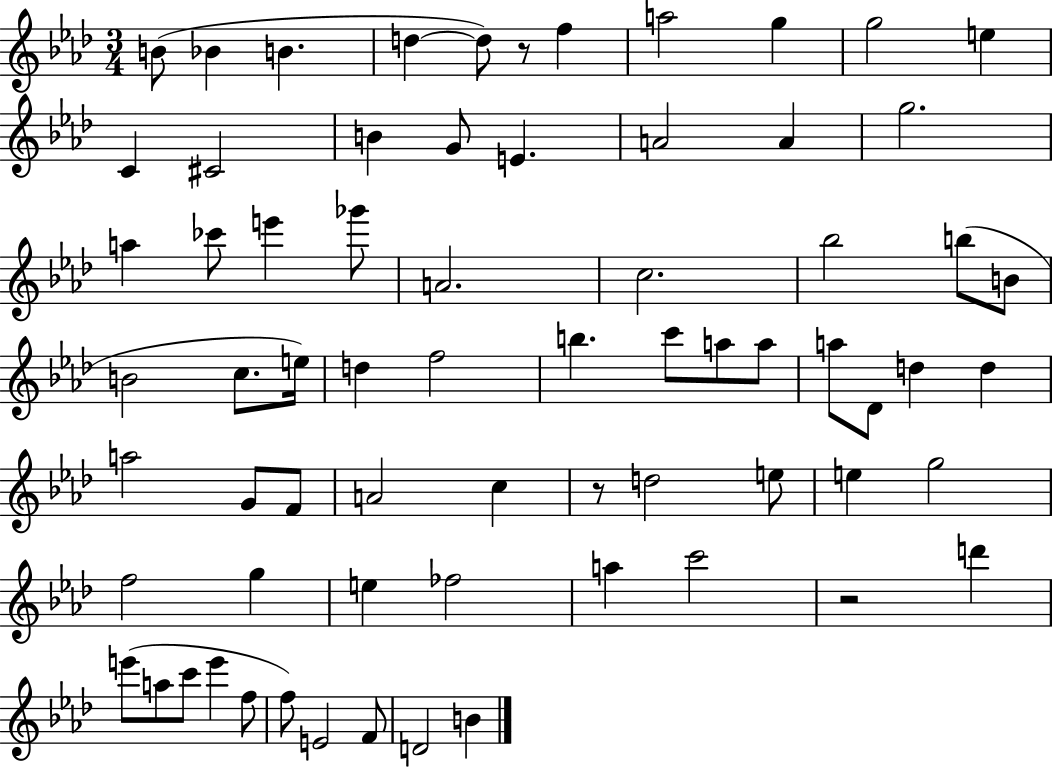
B4/e Bb4/q B4/q. D5/q D5/e R/e F5/q A5/h G5/q G5/h E5/q C4/q C#4/h B4/q G4/e E4/q. A4/h A4/q G5/h. A5/q Cb6/e E6/q Gb6/e A4/h. C5/h. Bb5/h B5/e B4/e B4/h C5/e. E5/s D5/q F5/h B5/q. C6/e A5/e A5/e A5/e Db4/e D5/q D5/q A5/h G4/e F4/e A4/h C5/q R/e D5/h E5/e E5/q G5/h F5/h G5/q E5/q Fb5/h A5/q C6/h R/h D6/q E6/e A5/e C6/e E6/q F5/e F5/e E4/h F4/e D4/h B4/q